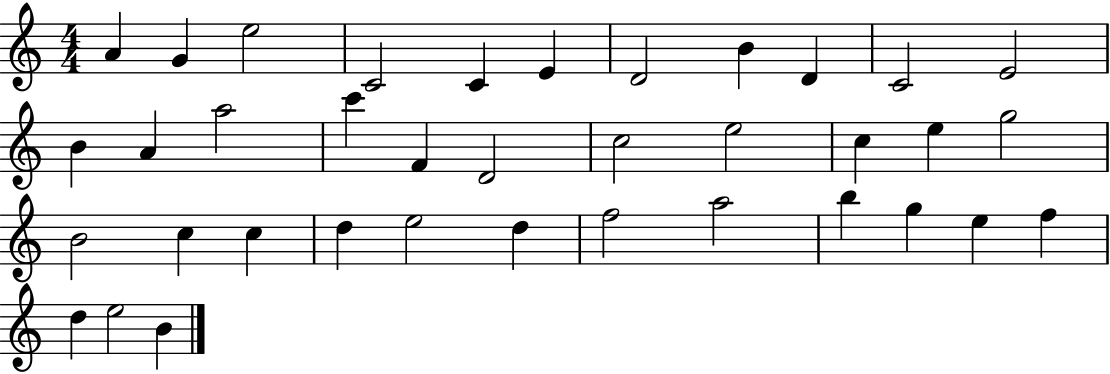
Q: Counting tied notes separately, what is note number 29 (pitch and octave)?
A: F5